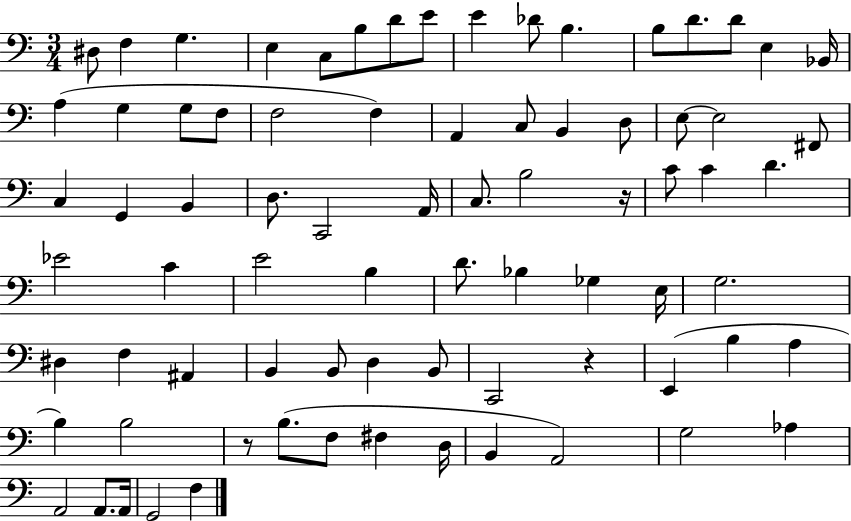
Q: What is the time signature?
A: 3/4